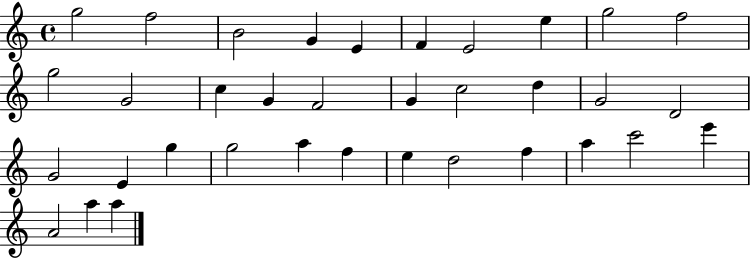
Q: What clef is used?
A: treble